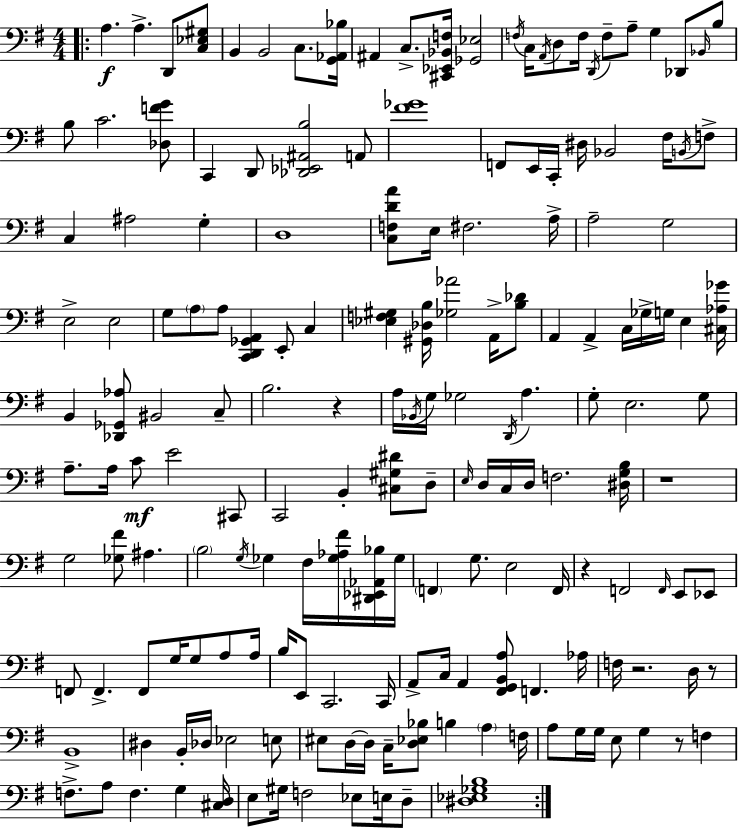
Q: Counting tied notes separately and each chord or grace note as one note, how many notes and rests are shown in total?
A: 174